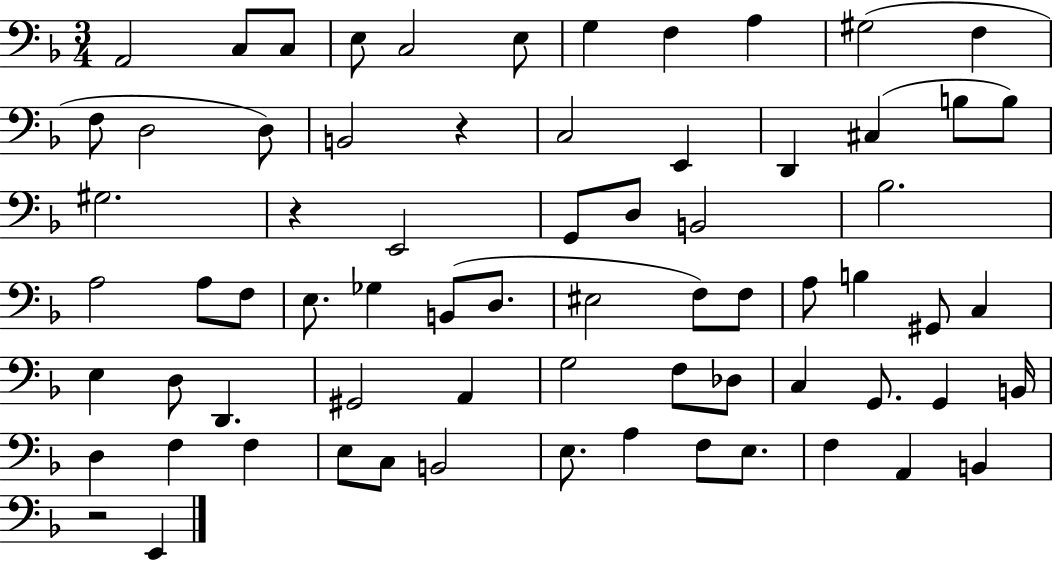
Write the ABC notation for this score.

X:1
T:
M:3/4
L:1/8
K:F clef=bass
A,,4 C, C, | E, C,4 E, | G,2 F,2 A,2 | (^G,4 F,2 |
F, D,4 D,) | =B,,4 z2 | C,4 E,,2 | D,,2 (^C,2 =B, =B,) |
^G,6 | z2 E,,4 | G,, D, =B,,4 | B,6 |
A,4 A, F, | E,3/2 _G,2 (=B,, D,3/2 | ^E,4 F,) F, | A, =B,2 ^G,, C,2 |
E,2 D, D,,3 | ^G,,4 A,,2 | G,4 F, _D, | C,2 G,,3/2 G,,2 =B,,/2 |
D,2 F,2 F,2 | E, C, =B,,4 | E,3/2 A,2 F, E,3/2 | F,2 A,,2 =B,,2 |
z4 E,,2 |]